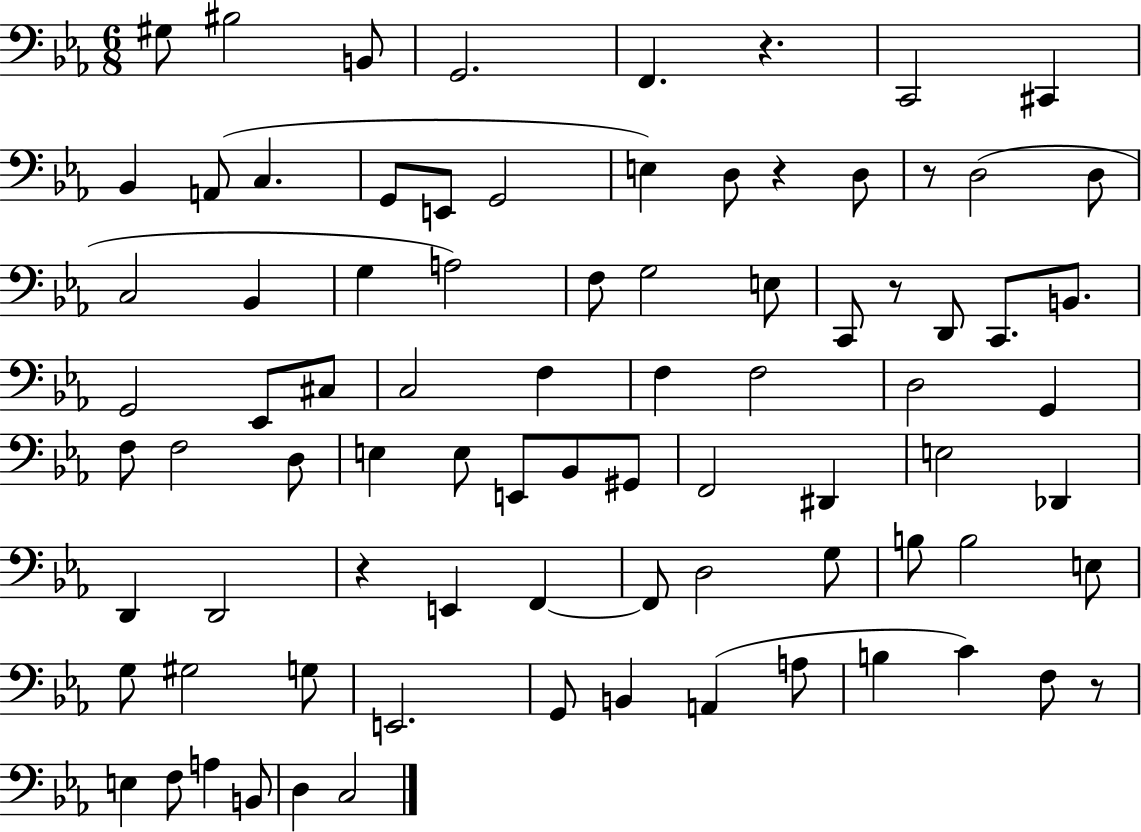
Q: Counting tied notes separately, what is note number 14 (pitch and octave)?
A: E3